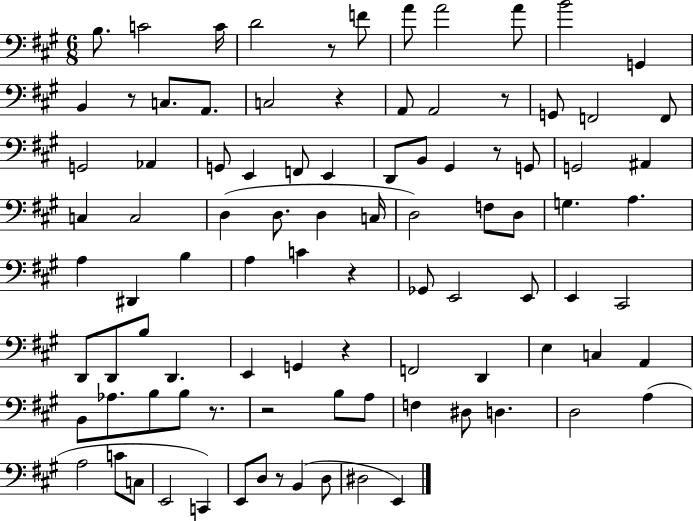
{
  \clef bass
  \numericTimeSignature
  \time 6/8
  \key a \major
  b8. c'2 c'16 | d'2 r8 f'8 | a'8 a'2 a'8 | b'2 g,4 | \break b,4 r8 c8. a,8. | c2 r4 | a,8 a,2 r8 | g,8 f,2 f,8 | \break g,2 aes,4 | g,8 e,4 f,8 e,4 | d,8 b,8 gis,4 r8 g,8 | g,2 ais,4 | \break c4 c2 | d4( d8. d4 c16 | d2) f8 d8 | g4. a4. | \break a4 dis,4 b4 | a4 c'4 r4 | ges,8 e,2 e,8 | e,4 cis,2 | \break d,8 d,8 b8 d,4. | e,4 g,4 r4 | f,2 d,4 | e4 c4 a,4 | \break b,8 aes8. b8 b8 r8. | r2 b8 a8 | f4 dis8 d4. | d2 a4( | \break a2 c'8 c8 | e,2 c,4) | e,8 d8 r8 b,4( d8 | dis2 e,4) | \break \bar "|."
}